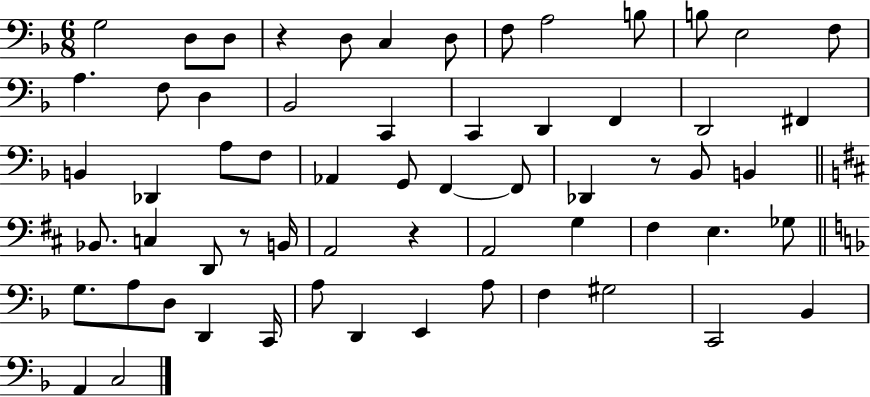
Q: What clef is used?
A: bass